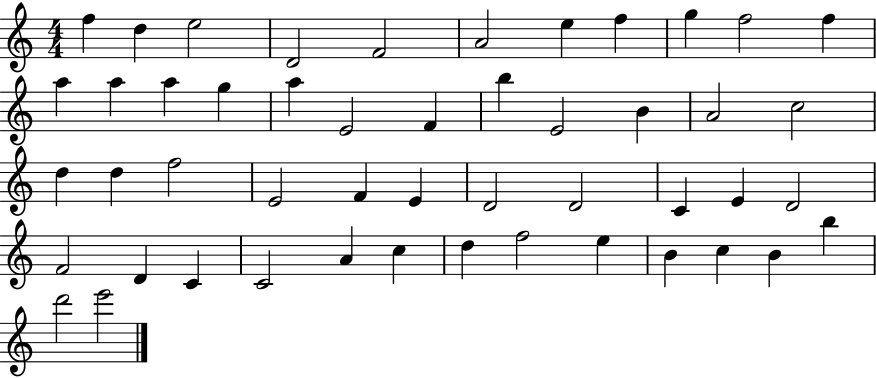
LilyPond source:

{
  \clef treble
  \numericTimeSignature
  \time 4/4
  \key c \major
  f''4 d''4 e''2 | d'2 f'2 | a'2 e''4 f''4 | g''4 f''2 f''4 | \break a''4 a''4 a''4 g''4 | a''4 e'2 f'4 | b''4 e'2 b'4 | a'2 c''2 | \break d''4 d''4 f''2 | e'2 f'4 e'4 | d'2 d'2 | c'4 e'4 d'2 | \break f'2 d'4 c'4 | c'2 a'4 c''4 | d''4 f''2 e''4 | b'4 c''4 b'4 b''4 | \break d'''2 e'''2 | \bar "|."
}